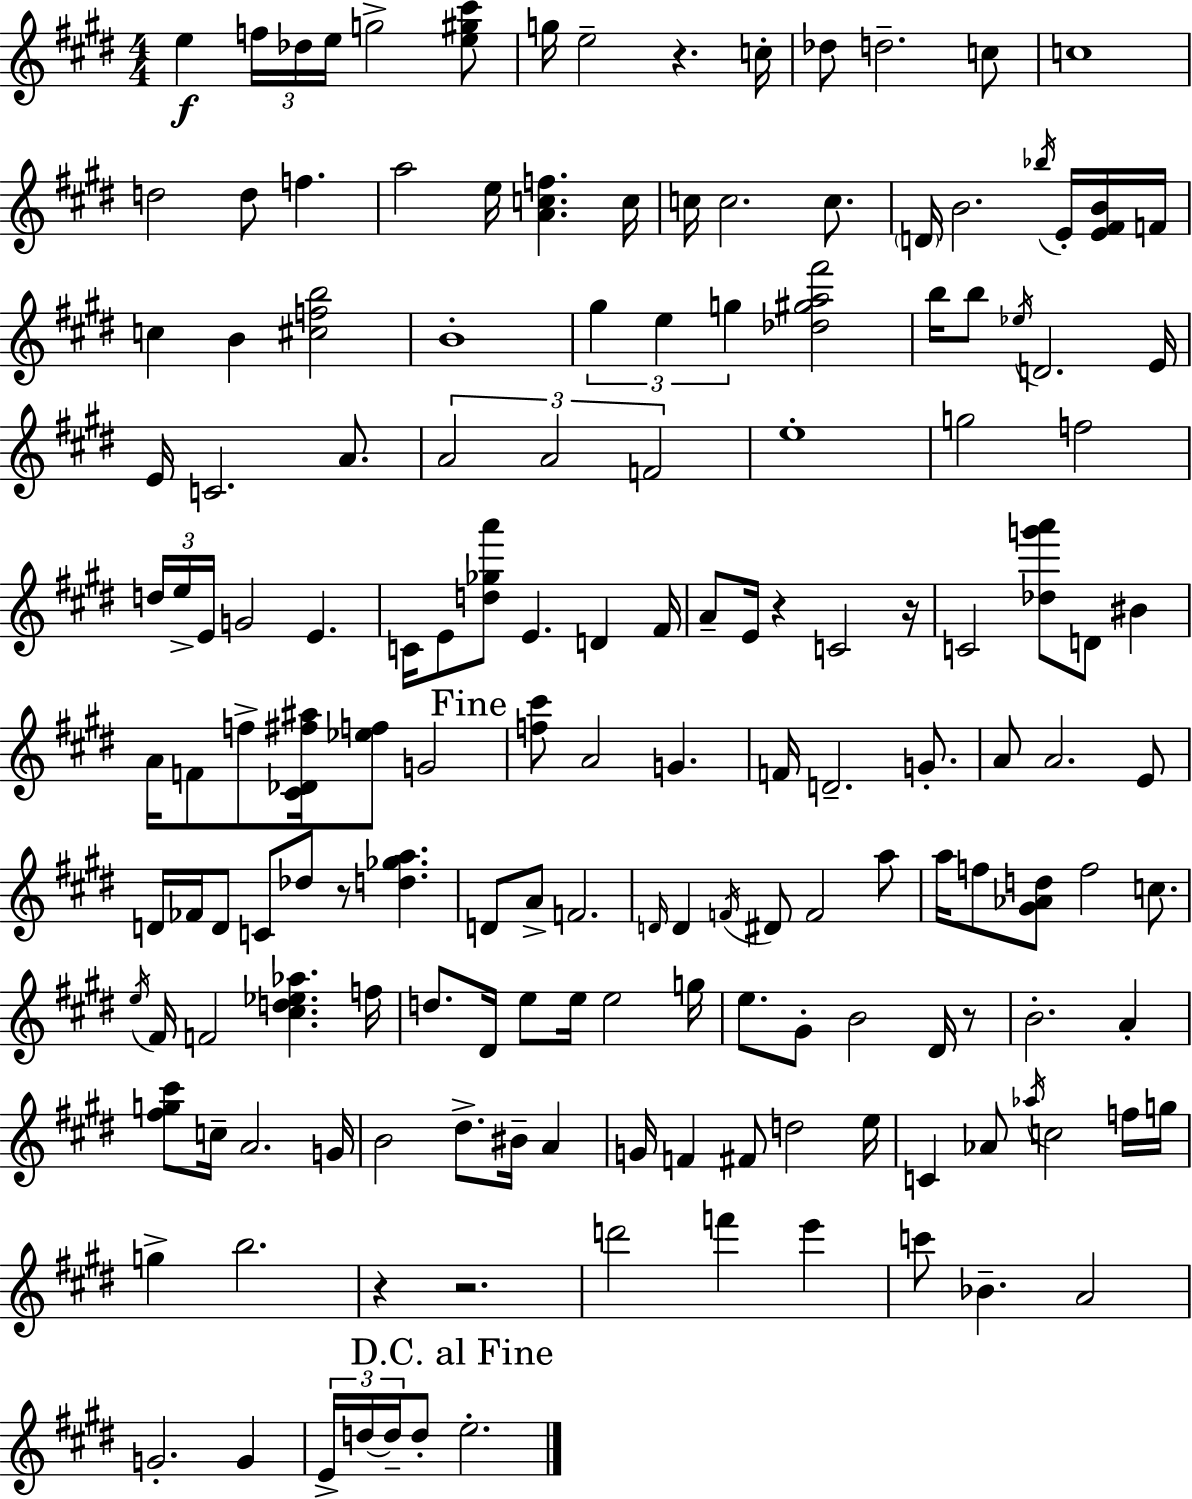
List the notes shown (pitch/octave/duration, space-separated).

E5/q 3(F5/s Db5/s E5/s) G5/h [E5,G#5,C#6]/e G5/s E5/h R/q. C5/s Db5/e D5/h. C5/e C5/w D5/h D5/e F5/q. A5/h E5/s [A4,C5,F5]/q. C5/s C5/s C5/h. C5/e. D4/s B4/h. {Bb5/s} E4/s [E4,F#4,B4]/s F4/s C5/q B4/q [C#5,F5,B5]/h B4/w 3(G#5/q E5/q G5/q) [Db5,G#5,A5,F#6]/h B5/s B5/e {Eb5/s} D4/h. E4/s E4/s C4/h. A4/e. 3(A4/h A4/h F4/h) E5/w G5/h F5/h 3(D5/s E5/s E4/s) G4/h E4/q. C4/s E4/e [D5,Gb5,A6]/e E4/q. D4/q F#4/s A4/e E4/s R/q C4/h R/s C4/h [Db5,G6,A6]/e D4/e B#4/q A4/s F4/e F5/e [C#4,Db4,F#5,A#5]/s [Eb5,F5]/e G4/h [F5,C#6]/e A4/h G4/q. F4/s D4/h. G4/e. A4/e A4/h. E4/e D4/s Fb4/s D4/e C4/e Db5/e R/e [D5,Gb5,A5]/q. D4/e A4/e F4/h. {D4/s} D4/q {F4/s} D#4/e F4/h A5/e A5/s F5/e [G#4,Ab4,D5]/e F5/h C5/e. {E5/s} F#4/s F4/h [C#5,D5,Eb5,Ab5]/q. F5/s D5/e. D#4/s E5/e E5/s E5/h G5/s E5/e. G#4/e B4/h D#4/s R/e B4/h. A4/q [F#5,G5,C#6]/e C5/s A4/h. G4/s B4/h D#5/e. B#4/s A4/q G4/s F4/q F#4/e D5/h E5/s C4/q Ab4/e {Ab5/s} C5/h F5/s G5/s G5/q B5/h. R/q R/h. D6/h F6/q E6/q C6/e Bb4/q. A4/h G4/h. G4/q 3(E4/s D5/s D5/s) D5/e E5/h.